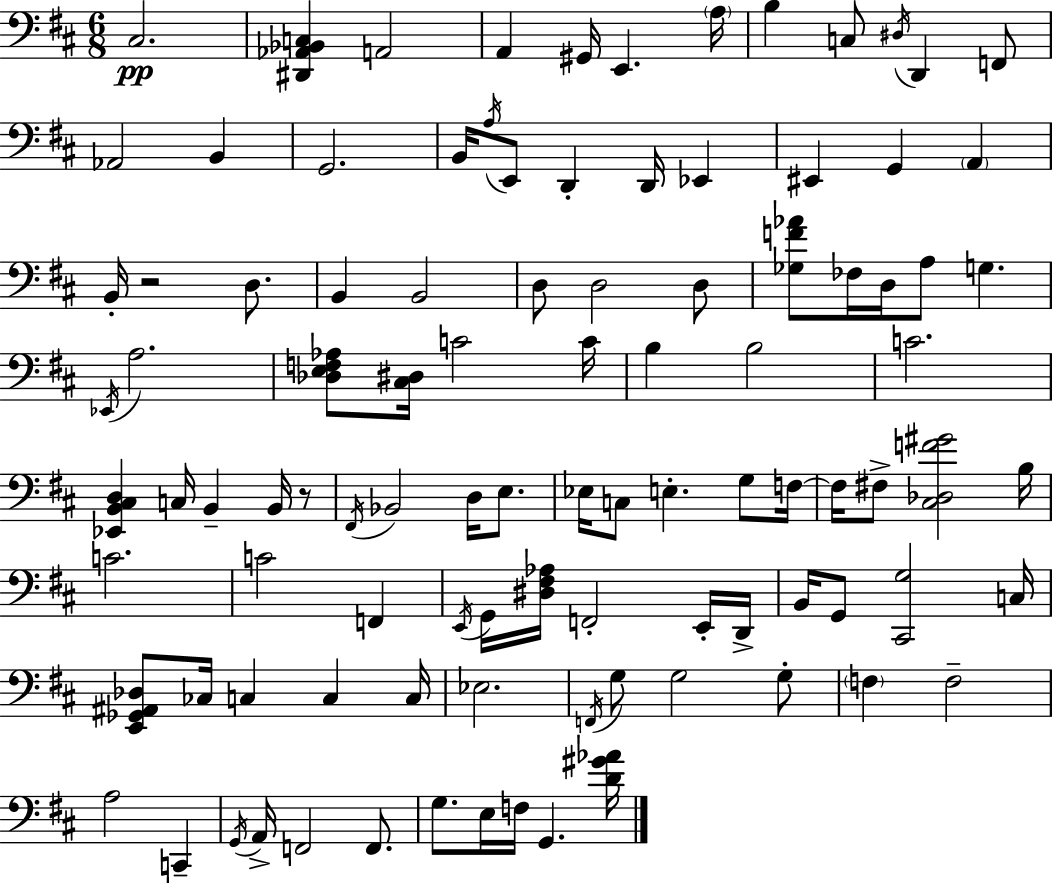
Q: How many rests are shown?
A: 2